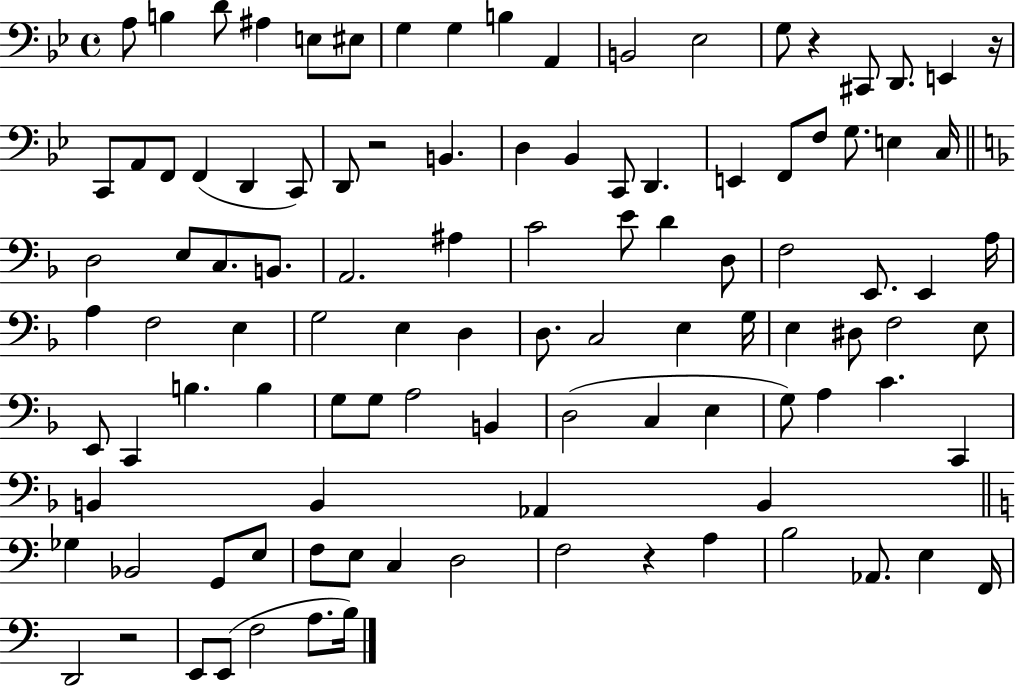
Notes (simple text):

A3/e B3/q D4/e A#3/q E3/e E#3/e G3/q G3/q B3/q A2/q B2/h Eb3/h G3/e R/q C#2/e D2/e. E2/q R/s C2/e A2/e F2/e F2/q D2/q C2/e D2/e R/h B2/q. D3/q Bb2/q C2/e D2/q. E2/q F2/e F3/e G3/e. E3/q C3/s D3/h E3/e C3/e. B2/e. A2/h. A#3/q C4/h E4/e D4/q D3/e F3/h E2/e. E2/q A3/s A3/q F3/h E3/q G3/h E3/q D3/q D3/e. C3/h E3/q G3/s E3/q D#3/e F3/h E3/e E2/e C2/q B3/q. B3/q G3/e G3/e A3/h B2/q D3/h C3/q E3/q G3/e A3/q C4/q. C2/q B2/q B2/q Ab2/q B2/q Gb3/q Bb2/h G2/e E3/e F3/e E3/e C3/q D3/h F3/h R/q A3/q B3/h Ab2/e. E3/q F2/s D2/h R/h E2/e E2/e F3/h A3/e. B3/s